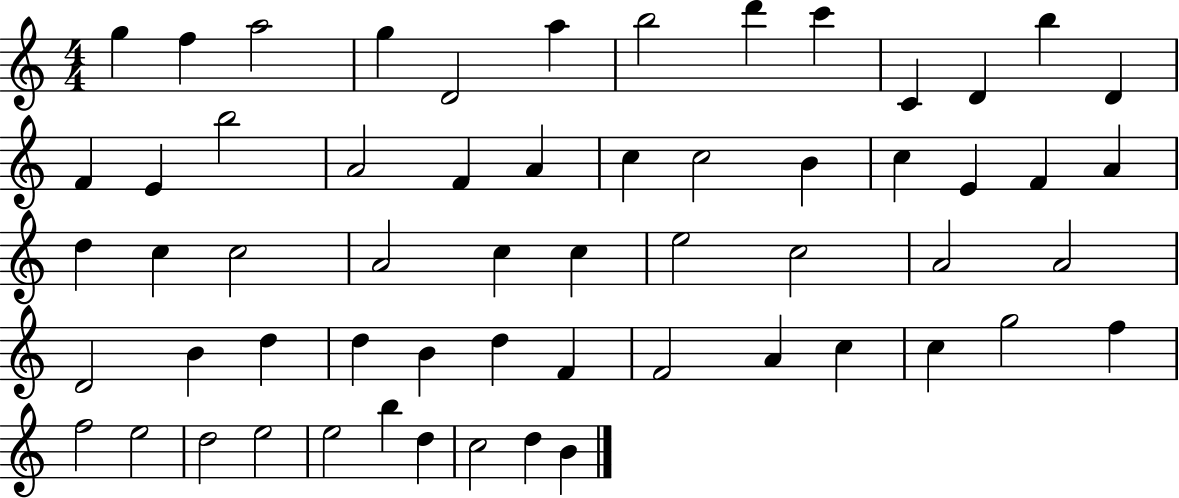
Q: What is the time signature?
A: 4/4